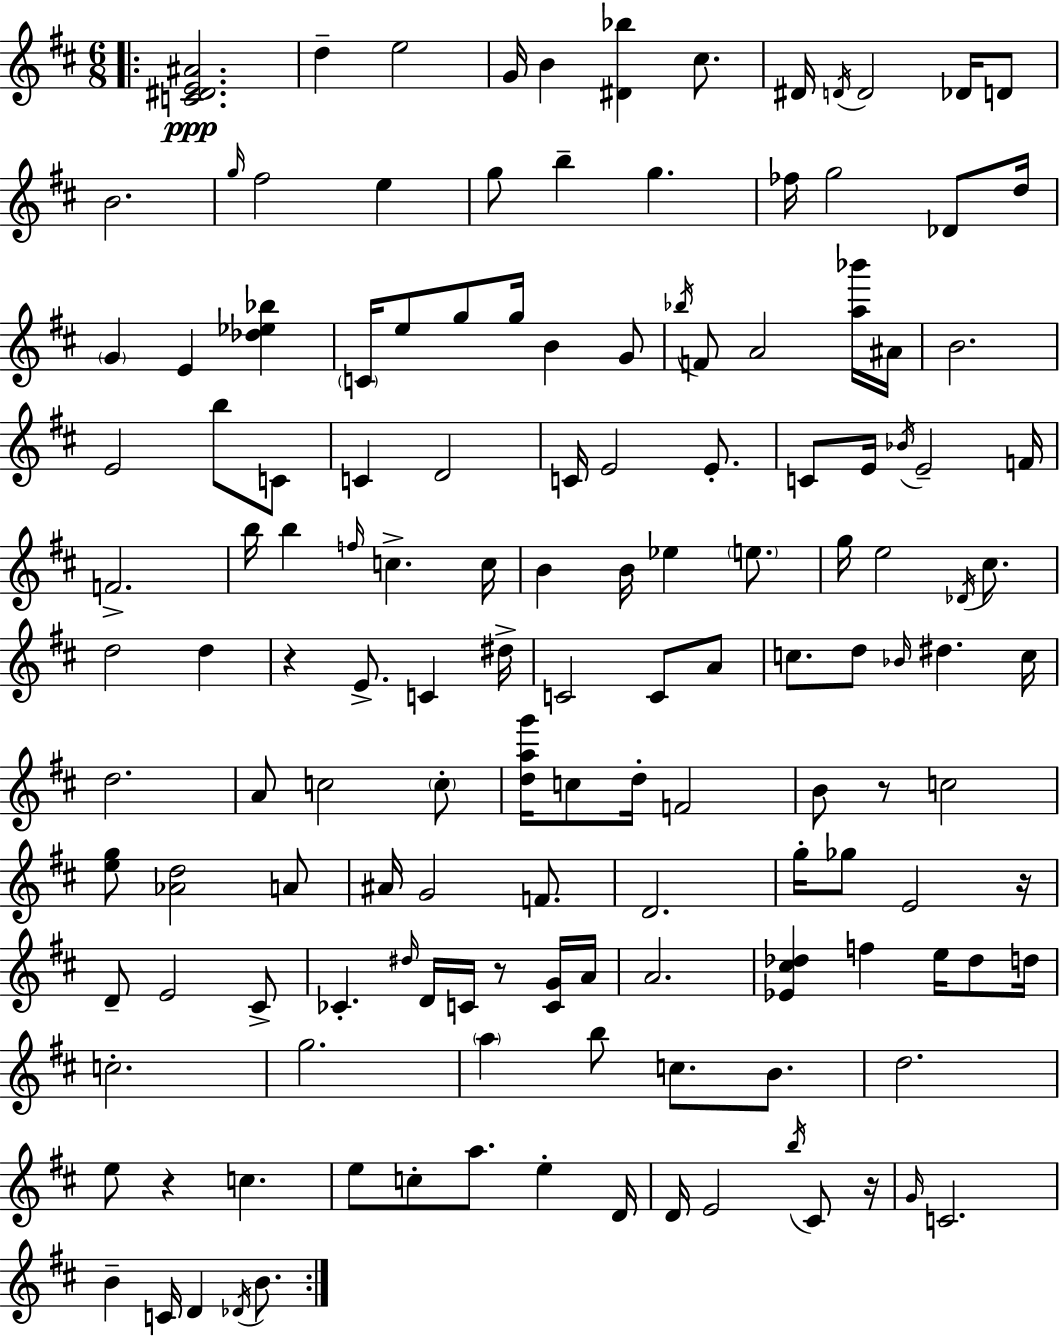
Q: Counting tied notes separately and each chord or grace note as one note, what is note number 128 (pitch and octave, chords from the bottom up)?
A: D4